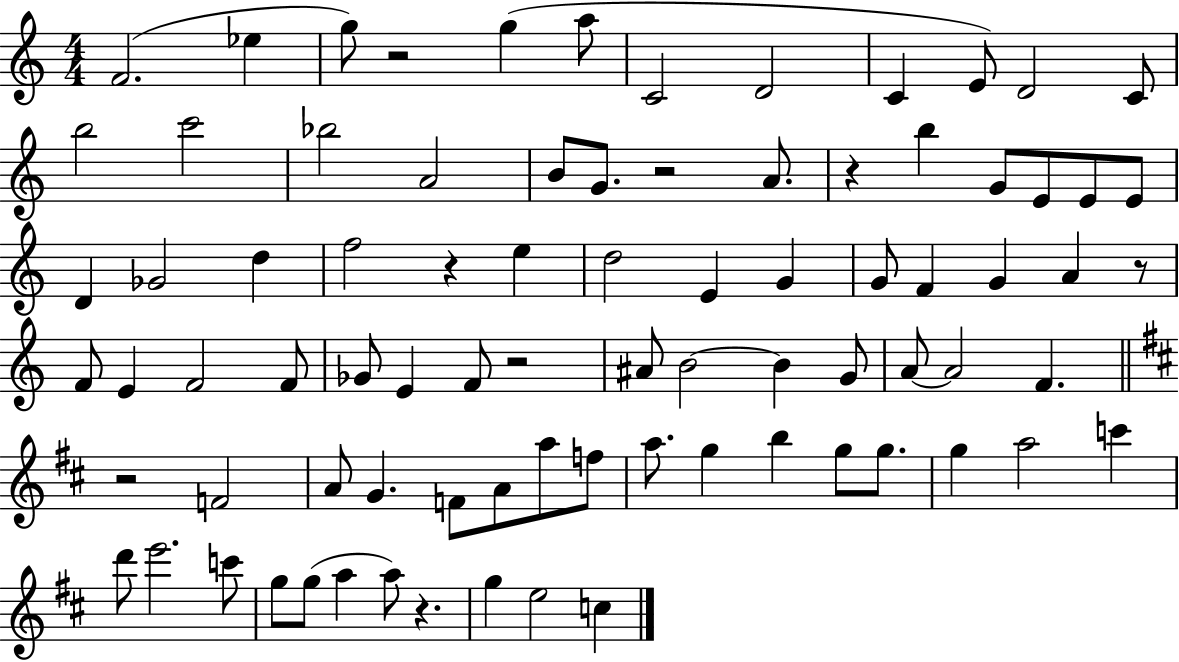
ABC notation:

X:1
T:
M:4/4
L:1/8
K:C
(F6 _e2 | g) z4 (g2 a | C4 D4 | C2 E) D4 C |
b4 c'4 | _b4 A4 | B G3/2 z4 A3/2 | z2 b2 G E E E |
D2 _G4 d2 | f4 z2 e2 | d4 E2 G2 | G F2 G2 A2 z |
F E2 F4 F | _G E2 F z4 | ^A B4- B2 G | A- A4 F3 ||
K:D
z4 =F4 | A G3 =F A a =f | a3/2 g2 b2 g g3/2 | g2 a4 =c'2 |
d' e'6 =c' | g (g a2 a) z3 | g2 e4 =c2 |]